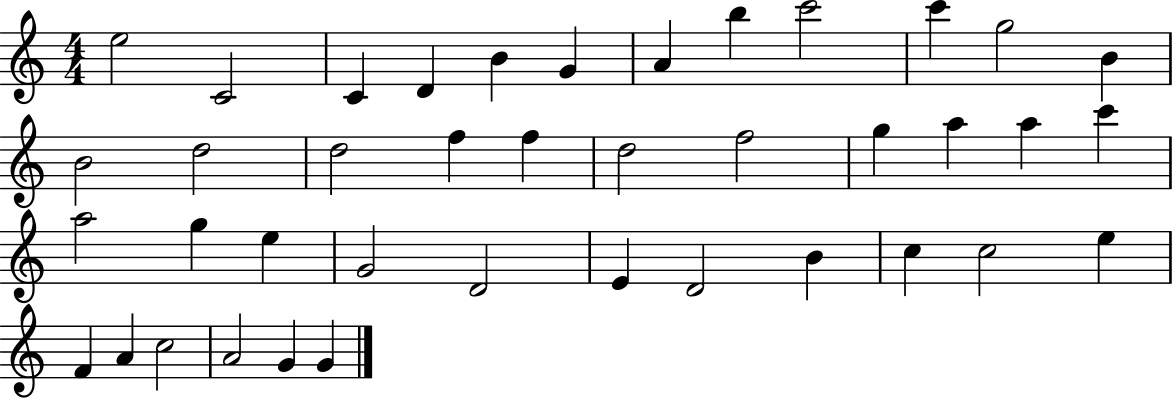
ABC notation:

X:1
T:
M:4/4
L:1/8
K:C
e4 C4 | C2 D2 B2 G2 | A2 b2 c'4 | c'2 g4 B2 |
B4 d4 | d4 f2 f2 | d4 f4 | g2 a2 a2 c'2 |
a4 g2 e2 | G4 D4 | E2 D4 B2 | c2 c4 e2 |
F2 A2 c4 | A4 G2 G2 |]